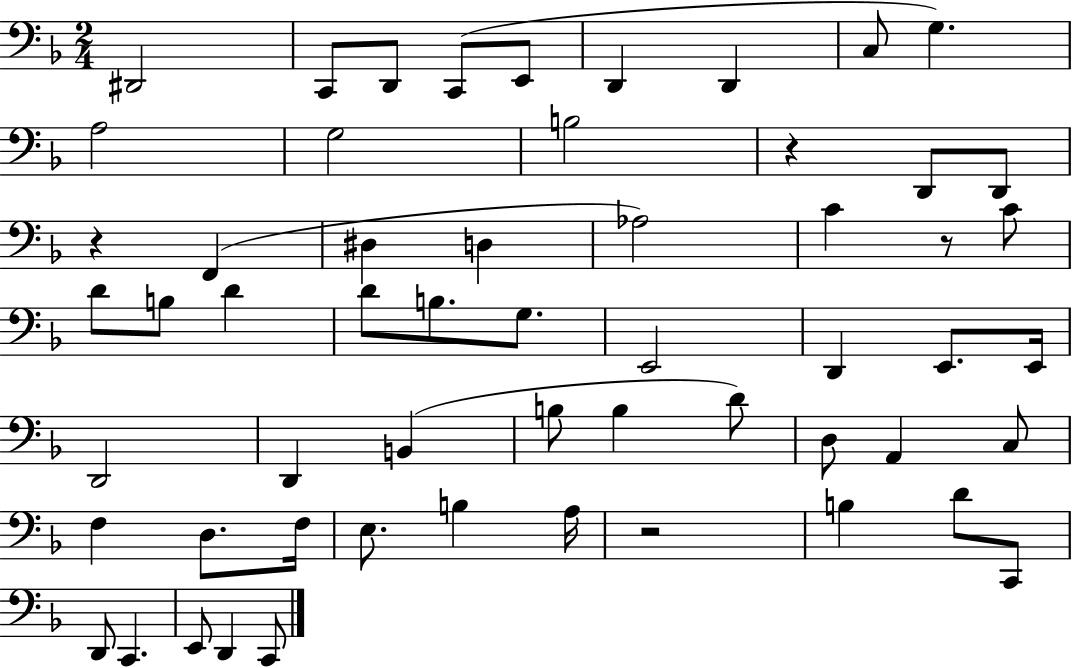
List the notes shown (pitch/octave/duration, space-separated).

D#2/h C2/e D2/e C2/e E2/e D2/q D2/q C3/e G3/q. A3/h G3/h B3/h R/q D2/e D2/e R/q F2/q D#3/q D3/q Ab3/h C4/q R/e C4/e D4/e B3/e D4/q D4/e B3/e. G3/e. E2/h D2/q E2/e. E2/s D2/h D2/q B2/q B3/e B3/q D4/e D3/e A2/q C3/e F3/q D3/e. F3/s E3/e. B3/q A3/s R/h B3/q D4/e C2/e D2/e C2/q. E2/e D2/q C2/e